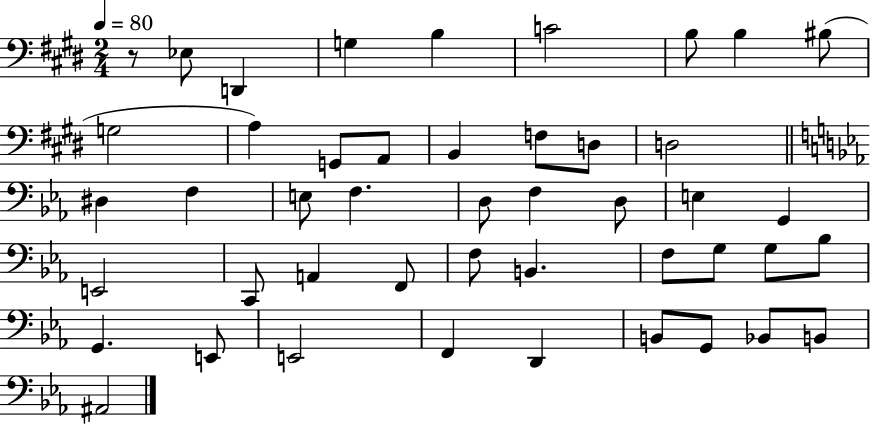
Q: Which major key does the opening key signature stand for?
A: E major